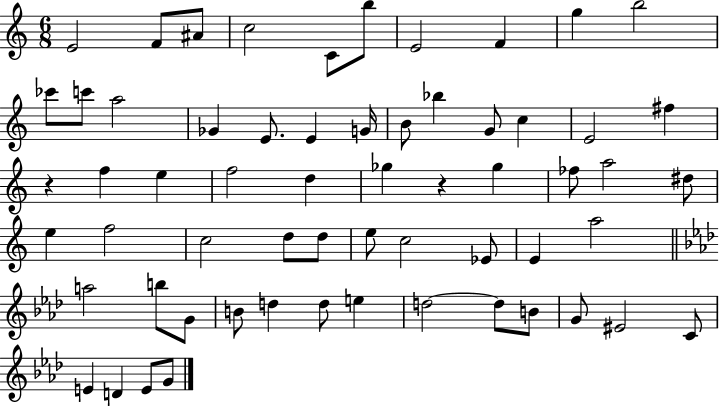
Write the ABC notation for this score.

X:1
T:
M:6/8
L:1/8
K:C
E4 F ^A | c4 C b | E4 F2 | g2 b4 |
_c' =c' a4 | _G2 E3/2 E2 =G/2 | B _b2 G c2 | E4 ^f2 |
z2 f2 e2 | f4 d2 | _g2 z2 _g2 | _f a4 ^d |
e2 f4 | c4 d d | e c4 _E | E2 a4 ||
K:Ab
=a4 =b G | =B =d2 =d =e2 | =d4- =d =B | G ^E4 C |
=E2 =D2 =E G |]